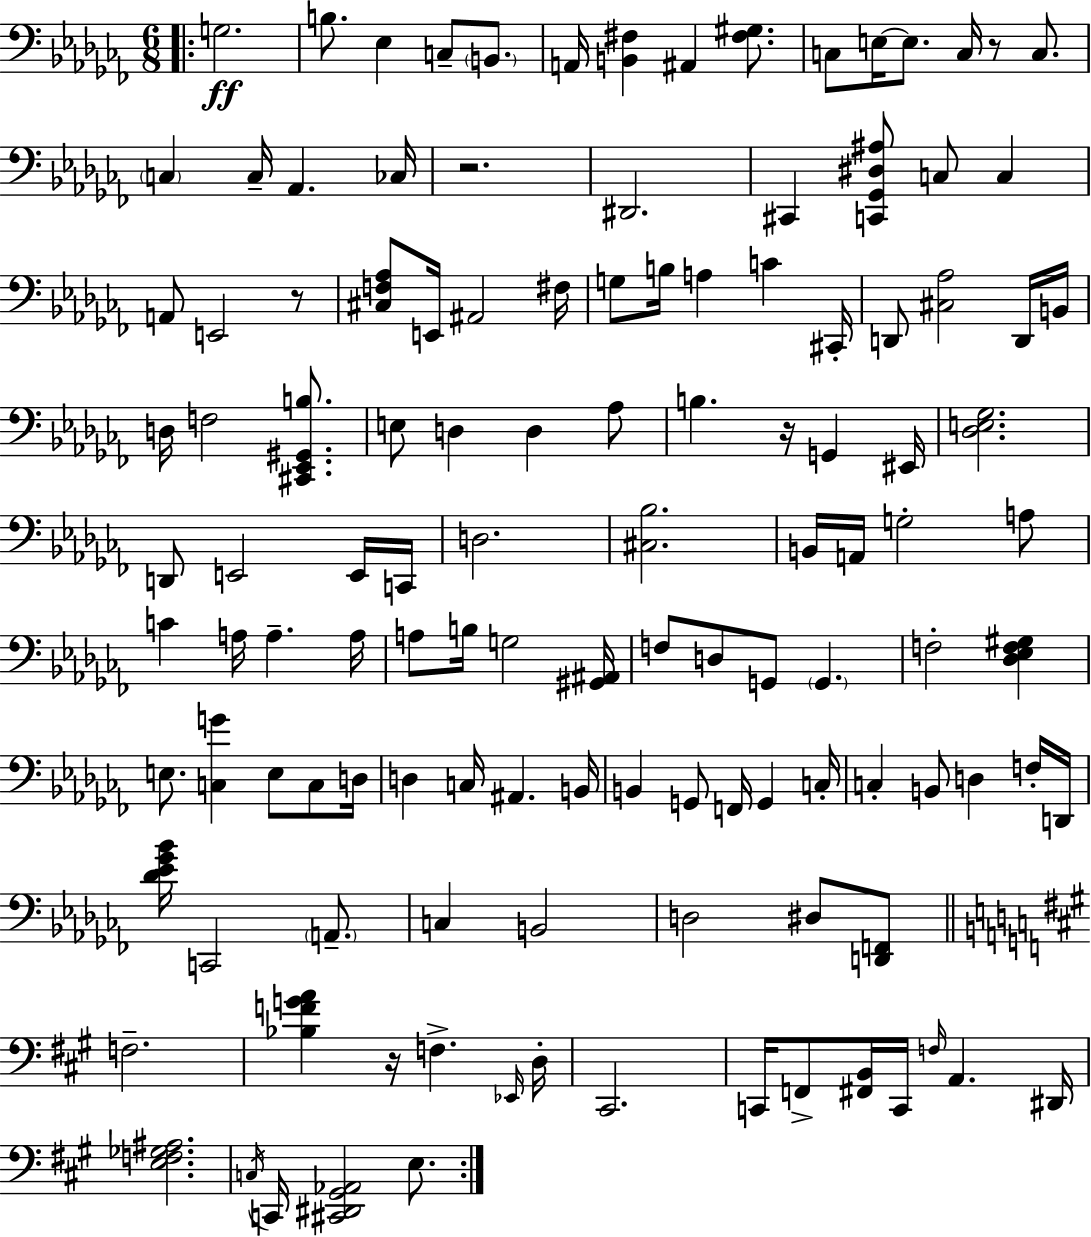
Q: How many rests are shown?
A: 5